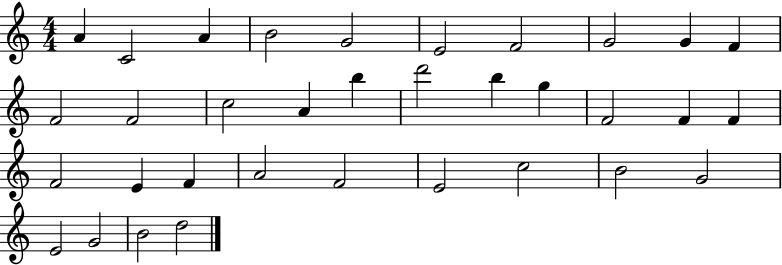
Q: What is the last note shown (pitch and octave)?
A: D5